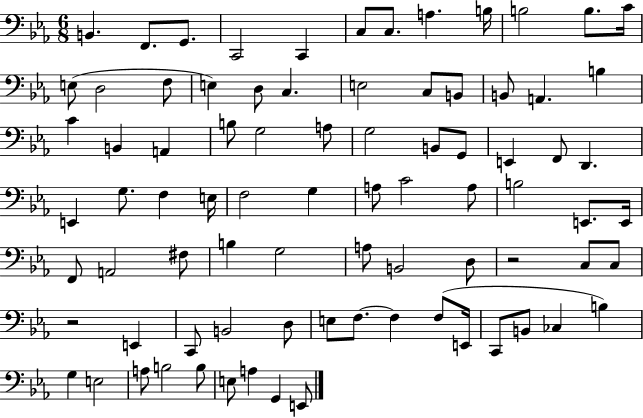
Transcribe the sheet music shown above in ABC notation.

X:1
T:
M:6/8
L:1/8
K:Eb clef=bass
=B,,3 F,,3/2 G,,3/2 | C,,4 C,,2 | C, C,3/2 =A,3 =B,/2 | =B,4 =B,3/2 C/2 |
(=E, D,4 F, | =E,2) D, C,3 | =E,4 C, =B,, | =B,, =A,,3 =B,2 |
C2 =B,,2 =A,,2 | =B, G,4 =A, | G,4 =B,, G,, | =E,,2 F,, D,,3 |
=E,,2 G,3/2 F,2 =E,/2 | F,4 G,2 | =A, C4 =A, | =B,4 =E,,3/2 =E,,/2 |
F,, =A,,4 ^F, | =B,2 G,4 | =A, =B,,4 D, | z4 C, C, |
z4 =E,,2 | C,, =B,,4 D, | =E, F,3/2- F,2 (F, =E,,/2 | C,, =B,, _C,2 =B,2) |
G,2 =E,4 | =A, =B,4 =B, | =E, =A,2 G,,2 =E,, |]